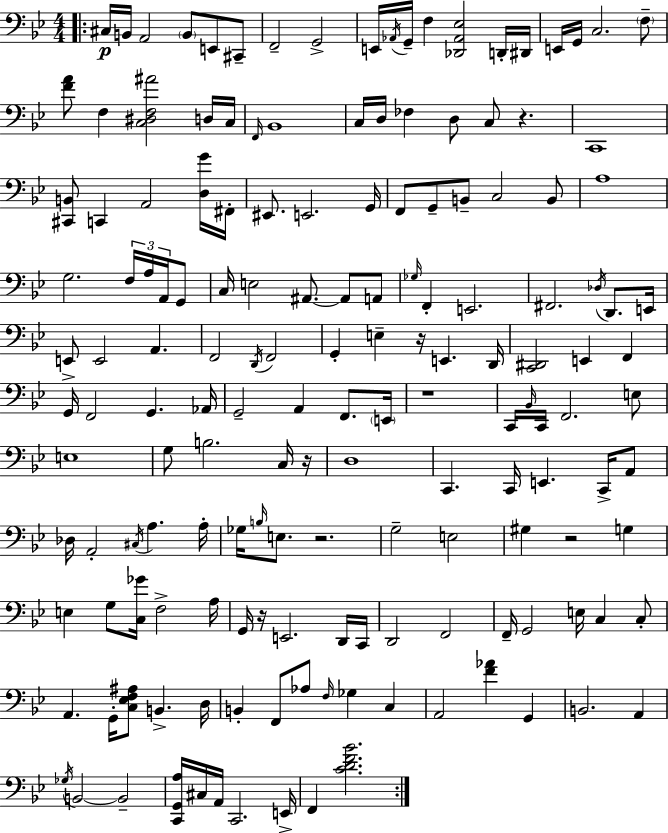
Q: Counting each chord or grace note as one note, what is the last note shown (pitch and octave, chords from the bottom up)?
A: [C4,D4,F4,Bb4]